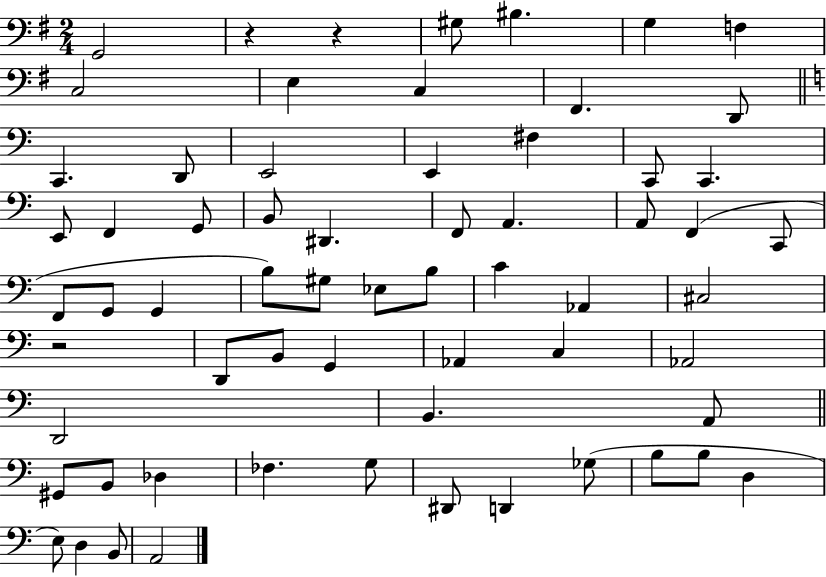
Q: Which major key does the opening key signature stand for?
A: G major